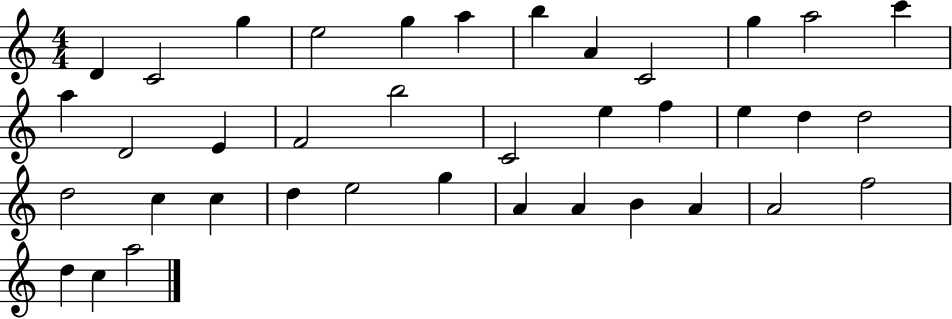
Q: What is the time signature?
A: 4/4